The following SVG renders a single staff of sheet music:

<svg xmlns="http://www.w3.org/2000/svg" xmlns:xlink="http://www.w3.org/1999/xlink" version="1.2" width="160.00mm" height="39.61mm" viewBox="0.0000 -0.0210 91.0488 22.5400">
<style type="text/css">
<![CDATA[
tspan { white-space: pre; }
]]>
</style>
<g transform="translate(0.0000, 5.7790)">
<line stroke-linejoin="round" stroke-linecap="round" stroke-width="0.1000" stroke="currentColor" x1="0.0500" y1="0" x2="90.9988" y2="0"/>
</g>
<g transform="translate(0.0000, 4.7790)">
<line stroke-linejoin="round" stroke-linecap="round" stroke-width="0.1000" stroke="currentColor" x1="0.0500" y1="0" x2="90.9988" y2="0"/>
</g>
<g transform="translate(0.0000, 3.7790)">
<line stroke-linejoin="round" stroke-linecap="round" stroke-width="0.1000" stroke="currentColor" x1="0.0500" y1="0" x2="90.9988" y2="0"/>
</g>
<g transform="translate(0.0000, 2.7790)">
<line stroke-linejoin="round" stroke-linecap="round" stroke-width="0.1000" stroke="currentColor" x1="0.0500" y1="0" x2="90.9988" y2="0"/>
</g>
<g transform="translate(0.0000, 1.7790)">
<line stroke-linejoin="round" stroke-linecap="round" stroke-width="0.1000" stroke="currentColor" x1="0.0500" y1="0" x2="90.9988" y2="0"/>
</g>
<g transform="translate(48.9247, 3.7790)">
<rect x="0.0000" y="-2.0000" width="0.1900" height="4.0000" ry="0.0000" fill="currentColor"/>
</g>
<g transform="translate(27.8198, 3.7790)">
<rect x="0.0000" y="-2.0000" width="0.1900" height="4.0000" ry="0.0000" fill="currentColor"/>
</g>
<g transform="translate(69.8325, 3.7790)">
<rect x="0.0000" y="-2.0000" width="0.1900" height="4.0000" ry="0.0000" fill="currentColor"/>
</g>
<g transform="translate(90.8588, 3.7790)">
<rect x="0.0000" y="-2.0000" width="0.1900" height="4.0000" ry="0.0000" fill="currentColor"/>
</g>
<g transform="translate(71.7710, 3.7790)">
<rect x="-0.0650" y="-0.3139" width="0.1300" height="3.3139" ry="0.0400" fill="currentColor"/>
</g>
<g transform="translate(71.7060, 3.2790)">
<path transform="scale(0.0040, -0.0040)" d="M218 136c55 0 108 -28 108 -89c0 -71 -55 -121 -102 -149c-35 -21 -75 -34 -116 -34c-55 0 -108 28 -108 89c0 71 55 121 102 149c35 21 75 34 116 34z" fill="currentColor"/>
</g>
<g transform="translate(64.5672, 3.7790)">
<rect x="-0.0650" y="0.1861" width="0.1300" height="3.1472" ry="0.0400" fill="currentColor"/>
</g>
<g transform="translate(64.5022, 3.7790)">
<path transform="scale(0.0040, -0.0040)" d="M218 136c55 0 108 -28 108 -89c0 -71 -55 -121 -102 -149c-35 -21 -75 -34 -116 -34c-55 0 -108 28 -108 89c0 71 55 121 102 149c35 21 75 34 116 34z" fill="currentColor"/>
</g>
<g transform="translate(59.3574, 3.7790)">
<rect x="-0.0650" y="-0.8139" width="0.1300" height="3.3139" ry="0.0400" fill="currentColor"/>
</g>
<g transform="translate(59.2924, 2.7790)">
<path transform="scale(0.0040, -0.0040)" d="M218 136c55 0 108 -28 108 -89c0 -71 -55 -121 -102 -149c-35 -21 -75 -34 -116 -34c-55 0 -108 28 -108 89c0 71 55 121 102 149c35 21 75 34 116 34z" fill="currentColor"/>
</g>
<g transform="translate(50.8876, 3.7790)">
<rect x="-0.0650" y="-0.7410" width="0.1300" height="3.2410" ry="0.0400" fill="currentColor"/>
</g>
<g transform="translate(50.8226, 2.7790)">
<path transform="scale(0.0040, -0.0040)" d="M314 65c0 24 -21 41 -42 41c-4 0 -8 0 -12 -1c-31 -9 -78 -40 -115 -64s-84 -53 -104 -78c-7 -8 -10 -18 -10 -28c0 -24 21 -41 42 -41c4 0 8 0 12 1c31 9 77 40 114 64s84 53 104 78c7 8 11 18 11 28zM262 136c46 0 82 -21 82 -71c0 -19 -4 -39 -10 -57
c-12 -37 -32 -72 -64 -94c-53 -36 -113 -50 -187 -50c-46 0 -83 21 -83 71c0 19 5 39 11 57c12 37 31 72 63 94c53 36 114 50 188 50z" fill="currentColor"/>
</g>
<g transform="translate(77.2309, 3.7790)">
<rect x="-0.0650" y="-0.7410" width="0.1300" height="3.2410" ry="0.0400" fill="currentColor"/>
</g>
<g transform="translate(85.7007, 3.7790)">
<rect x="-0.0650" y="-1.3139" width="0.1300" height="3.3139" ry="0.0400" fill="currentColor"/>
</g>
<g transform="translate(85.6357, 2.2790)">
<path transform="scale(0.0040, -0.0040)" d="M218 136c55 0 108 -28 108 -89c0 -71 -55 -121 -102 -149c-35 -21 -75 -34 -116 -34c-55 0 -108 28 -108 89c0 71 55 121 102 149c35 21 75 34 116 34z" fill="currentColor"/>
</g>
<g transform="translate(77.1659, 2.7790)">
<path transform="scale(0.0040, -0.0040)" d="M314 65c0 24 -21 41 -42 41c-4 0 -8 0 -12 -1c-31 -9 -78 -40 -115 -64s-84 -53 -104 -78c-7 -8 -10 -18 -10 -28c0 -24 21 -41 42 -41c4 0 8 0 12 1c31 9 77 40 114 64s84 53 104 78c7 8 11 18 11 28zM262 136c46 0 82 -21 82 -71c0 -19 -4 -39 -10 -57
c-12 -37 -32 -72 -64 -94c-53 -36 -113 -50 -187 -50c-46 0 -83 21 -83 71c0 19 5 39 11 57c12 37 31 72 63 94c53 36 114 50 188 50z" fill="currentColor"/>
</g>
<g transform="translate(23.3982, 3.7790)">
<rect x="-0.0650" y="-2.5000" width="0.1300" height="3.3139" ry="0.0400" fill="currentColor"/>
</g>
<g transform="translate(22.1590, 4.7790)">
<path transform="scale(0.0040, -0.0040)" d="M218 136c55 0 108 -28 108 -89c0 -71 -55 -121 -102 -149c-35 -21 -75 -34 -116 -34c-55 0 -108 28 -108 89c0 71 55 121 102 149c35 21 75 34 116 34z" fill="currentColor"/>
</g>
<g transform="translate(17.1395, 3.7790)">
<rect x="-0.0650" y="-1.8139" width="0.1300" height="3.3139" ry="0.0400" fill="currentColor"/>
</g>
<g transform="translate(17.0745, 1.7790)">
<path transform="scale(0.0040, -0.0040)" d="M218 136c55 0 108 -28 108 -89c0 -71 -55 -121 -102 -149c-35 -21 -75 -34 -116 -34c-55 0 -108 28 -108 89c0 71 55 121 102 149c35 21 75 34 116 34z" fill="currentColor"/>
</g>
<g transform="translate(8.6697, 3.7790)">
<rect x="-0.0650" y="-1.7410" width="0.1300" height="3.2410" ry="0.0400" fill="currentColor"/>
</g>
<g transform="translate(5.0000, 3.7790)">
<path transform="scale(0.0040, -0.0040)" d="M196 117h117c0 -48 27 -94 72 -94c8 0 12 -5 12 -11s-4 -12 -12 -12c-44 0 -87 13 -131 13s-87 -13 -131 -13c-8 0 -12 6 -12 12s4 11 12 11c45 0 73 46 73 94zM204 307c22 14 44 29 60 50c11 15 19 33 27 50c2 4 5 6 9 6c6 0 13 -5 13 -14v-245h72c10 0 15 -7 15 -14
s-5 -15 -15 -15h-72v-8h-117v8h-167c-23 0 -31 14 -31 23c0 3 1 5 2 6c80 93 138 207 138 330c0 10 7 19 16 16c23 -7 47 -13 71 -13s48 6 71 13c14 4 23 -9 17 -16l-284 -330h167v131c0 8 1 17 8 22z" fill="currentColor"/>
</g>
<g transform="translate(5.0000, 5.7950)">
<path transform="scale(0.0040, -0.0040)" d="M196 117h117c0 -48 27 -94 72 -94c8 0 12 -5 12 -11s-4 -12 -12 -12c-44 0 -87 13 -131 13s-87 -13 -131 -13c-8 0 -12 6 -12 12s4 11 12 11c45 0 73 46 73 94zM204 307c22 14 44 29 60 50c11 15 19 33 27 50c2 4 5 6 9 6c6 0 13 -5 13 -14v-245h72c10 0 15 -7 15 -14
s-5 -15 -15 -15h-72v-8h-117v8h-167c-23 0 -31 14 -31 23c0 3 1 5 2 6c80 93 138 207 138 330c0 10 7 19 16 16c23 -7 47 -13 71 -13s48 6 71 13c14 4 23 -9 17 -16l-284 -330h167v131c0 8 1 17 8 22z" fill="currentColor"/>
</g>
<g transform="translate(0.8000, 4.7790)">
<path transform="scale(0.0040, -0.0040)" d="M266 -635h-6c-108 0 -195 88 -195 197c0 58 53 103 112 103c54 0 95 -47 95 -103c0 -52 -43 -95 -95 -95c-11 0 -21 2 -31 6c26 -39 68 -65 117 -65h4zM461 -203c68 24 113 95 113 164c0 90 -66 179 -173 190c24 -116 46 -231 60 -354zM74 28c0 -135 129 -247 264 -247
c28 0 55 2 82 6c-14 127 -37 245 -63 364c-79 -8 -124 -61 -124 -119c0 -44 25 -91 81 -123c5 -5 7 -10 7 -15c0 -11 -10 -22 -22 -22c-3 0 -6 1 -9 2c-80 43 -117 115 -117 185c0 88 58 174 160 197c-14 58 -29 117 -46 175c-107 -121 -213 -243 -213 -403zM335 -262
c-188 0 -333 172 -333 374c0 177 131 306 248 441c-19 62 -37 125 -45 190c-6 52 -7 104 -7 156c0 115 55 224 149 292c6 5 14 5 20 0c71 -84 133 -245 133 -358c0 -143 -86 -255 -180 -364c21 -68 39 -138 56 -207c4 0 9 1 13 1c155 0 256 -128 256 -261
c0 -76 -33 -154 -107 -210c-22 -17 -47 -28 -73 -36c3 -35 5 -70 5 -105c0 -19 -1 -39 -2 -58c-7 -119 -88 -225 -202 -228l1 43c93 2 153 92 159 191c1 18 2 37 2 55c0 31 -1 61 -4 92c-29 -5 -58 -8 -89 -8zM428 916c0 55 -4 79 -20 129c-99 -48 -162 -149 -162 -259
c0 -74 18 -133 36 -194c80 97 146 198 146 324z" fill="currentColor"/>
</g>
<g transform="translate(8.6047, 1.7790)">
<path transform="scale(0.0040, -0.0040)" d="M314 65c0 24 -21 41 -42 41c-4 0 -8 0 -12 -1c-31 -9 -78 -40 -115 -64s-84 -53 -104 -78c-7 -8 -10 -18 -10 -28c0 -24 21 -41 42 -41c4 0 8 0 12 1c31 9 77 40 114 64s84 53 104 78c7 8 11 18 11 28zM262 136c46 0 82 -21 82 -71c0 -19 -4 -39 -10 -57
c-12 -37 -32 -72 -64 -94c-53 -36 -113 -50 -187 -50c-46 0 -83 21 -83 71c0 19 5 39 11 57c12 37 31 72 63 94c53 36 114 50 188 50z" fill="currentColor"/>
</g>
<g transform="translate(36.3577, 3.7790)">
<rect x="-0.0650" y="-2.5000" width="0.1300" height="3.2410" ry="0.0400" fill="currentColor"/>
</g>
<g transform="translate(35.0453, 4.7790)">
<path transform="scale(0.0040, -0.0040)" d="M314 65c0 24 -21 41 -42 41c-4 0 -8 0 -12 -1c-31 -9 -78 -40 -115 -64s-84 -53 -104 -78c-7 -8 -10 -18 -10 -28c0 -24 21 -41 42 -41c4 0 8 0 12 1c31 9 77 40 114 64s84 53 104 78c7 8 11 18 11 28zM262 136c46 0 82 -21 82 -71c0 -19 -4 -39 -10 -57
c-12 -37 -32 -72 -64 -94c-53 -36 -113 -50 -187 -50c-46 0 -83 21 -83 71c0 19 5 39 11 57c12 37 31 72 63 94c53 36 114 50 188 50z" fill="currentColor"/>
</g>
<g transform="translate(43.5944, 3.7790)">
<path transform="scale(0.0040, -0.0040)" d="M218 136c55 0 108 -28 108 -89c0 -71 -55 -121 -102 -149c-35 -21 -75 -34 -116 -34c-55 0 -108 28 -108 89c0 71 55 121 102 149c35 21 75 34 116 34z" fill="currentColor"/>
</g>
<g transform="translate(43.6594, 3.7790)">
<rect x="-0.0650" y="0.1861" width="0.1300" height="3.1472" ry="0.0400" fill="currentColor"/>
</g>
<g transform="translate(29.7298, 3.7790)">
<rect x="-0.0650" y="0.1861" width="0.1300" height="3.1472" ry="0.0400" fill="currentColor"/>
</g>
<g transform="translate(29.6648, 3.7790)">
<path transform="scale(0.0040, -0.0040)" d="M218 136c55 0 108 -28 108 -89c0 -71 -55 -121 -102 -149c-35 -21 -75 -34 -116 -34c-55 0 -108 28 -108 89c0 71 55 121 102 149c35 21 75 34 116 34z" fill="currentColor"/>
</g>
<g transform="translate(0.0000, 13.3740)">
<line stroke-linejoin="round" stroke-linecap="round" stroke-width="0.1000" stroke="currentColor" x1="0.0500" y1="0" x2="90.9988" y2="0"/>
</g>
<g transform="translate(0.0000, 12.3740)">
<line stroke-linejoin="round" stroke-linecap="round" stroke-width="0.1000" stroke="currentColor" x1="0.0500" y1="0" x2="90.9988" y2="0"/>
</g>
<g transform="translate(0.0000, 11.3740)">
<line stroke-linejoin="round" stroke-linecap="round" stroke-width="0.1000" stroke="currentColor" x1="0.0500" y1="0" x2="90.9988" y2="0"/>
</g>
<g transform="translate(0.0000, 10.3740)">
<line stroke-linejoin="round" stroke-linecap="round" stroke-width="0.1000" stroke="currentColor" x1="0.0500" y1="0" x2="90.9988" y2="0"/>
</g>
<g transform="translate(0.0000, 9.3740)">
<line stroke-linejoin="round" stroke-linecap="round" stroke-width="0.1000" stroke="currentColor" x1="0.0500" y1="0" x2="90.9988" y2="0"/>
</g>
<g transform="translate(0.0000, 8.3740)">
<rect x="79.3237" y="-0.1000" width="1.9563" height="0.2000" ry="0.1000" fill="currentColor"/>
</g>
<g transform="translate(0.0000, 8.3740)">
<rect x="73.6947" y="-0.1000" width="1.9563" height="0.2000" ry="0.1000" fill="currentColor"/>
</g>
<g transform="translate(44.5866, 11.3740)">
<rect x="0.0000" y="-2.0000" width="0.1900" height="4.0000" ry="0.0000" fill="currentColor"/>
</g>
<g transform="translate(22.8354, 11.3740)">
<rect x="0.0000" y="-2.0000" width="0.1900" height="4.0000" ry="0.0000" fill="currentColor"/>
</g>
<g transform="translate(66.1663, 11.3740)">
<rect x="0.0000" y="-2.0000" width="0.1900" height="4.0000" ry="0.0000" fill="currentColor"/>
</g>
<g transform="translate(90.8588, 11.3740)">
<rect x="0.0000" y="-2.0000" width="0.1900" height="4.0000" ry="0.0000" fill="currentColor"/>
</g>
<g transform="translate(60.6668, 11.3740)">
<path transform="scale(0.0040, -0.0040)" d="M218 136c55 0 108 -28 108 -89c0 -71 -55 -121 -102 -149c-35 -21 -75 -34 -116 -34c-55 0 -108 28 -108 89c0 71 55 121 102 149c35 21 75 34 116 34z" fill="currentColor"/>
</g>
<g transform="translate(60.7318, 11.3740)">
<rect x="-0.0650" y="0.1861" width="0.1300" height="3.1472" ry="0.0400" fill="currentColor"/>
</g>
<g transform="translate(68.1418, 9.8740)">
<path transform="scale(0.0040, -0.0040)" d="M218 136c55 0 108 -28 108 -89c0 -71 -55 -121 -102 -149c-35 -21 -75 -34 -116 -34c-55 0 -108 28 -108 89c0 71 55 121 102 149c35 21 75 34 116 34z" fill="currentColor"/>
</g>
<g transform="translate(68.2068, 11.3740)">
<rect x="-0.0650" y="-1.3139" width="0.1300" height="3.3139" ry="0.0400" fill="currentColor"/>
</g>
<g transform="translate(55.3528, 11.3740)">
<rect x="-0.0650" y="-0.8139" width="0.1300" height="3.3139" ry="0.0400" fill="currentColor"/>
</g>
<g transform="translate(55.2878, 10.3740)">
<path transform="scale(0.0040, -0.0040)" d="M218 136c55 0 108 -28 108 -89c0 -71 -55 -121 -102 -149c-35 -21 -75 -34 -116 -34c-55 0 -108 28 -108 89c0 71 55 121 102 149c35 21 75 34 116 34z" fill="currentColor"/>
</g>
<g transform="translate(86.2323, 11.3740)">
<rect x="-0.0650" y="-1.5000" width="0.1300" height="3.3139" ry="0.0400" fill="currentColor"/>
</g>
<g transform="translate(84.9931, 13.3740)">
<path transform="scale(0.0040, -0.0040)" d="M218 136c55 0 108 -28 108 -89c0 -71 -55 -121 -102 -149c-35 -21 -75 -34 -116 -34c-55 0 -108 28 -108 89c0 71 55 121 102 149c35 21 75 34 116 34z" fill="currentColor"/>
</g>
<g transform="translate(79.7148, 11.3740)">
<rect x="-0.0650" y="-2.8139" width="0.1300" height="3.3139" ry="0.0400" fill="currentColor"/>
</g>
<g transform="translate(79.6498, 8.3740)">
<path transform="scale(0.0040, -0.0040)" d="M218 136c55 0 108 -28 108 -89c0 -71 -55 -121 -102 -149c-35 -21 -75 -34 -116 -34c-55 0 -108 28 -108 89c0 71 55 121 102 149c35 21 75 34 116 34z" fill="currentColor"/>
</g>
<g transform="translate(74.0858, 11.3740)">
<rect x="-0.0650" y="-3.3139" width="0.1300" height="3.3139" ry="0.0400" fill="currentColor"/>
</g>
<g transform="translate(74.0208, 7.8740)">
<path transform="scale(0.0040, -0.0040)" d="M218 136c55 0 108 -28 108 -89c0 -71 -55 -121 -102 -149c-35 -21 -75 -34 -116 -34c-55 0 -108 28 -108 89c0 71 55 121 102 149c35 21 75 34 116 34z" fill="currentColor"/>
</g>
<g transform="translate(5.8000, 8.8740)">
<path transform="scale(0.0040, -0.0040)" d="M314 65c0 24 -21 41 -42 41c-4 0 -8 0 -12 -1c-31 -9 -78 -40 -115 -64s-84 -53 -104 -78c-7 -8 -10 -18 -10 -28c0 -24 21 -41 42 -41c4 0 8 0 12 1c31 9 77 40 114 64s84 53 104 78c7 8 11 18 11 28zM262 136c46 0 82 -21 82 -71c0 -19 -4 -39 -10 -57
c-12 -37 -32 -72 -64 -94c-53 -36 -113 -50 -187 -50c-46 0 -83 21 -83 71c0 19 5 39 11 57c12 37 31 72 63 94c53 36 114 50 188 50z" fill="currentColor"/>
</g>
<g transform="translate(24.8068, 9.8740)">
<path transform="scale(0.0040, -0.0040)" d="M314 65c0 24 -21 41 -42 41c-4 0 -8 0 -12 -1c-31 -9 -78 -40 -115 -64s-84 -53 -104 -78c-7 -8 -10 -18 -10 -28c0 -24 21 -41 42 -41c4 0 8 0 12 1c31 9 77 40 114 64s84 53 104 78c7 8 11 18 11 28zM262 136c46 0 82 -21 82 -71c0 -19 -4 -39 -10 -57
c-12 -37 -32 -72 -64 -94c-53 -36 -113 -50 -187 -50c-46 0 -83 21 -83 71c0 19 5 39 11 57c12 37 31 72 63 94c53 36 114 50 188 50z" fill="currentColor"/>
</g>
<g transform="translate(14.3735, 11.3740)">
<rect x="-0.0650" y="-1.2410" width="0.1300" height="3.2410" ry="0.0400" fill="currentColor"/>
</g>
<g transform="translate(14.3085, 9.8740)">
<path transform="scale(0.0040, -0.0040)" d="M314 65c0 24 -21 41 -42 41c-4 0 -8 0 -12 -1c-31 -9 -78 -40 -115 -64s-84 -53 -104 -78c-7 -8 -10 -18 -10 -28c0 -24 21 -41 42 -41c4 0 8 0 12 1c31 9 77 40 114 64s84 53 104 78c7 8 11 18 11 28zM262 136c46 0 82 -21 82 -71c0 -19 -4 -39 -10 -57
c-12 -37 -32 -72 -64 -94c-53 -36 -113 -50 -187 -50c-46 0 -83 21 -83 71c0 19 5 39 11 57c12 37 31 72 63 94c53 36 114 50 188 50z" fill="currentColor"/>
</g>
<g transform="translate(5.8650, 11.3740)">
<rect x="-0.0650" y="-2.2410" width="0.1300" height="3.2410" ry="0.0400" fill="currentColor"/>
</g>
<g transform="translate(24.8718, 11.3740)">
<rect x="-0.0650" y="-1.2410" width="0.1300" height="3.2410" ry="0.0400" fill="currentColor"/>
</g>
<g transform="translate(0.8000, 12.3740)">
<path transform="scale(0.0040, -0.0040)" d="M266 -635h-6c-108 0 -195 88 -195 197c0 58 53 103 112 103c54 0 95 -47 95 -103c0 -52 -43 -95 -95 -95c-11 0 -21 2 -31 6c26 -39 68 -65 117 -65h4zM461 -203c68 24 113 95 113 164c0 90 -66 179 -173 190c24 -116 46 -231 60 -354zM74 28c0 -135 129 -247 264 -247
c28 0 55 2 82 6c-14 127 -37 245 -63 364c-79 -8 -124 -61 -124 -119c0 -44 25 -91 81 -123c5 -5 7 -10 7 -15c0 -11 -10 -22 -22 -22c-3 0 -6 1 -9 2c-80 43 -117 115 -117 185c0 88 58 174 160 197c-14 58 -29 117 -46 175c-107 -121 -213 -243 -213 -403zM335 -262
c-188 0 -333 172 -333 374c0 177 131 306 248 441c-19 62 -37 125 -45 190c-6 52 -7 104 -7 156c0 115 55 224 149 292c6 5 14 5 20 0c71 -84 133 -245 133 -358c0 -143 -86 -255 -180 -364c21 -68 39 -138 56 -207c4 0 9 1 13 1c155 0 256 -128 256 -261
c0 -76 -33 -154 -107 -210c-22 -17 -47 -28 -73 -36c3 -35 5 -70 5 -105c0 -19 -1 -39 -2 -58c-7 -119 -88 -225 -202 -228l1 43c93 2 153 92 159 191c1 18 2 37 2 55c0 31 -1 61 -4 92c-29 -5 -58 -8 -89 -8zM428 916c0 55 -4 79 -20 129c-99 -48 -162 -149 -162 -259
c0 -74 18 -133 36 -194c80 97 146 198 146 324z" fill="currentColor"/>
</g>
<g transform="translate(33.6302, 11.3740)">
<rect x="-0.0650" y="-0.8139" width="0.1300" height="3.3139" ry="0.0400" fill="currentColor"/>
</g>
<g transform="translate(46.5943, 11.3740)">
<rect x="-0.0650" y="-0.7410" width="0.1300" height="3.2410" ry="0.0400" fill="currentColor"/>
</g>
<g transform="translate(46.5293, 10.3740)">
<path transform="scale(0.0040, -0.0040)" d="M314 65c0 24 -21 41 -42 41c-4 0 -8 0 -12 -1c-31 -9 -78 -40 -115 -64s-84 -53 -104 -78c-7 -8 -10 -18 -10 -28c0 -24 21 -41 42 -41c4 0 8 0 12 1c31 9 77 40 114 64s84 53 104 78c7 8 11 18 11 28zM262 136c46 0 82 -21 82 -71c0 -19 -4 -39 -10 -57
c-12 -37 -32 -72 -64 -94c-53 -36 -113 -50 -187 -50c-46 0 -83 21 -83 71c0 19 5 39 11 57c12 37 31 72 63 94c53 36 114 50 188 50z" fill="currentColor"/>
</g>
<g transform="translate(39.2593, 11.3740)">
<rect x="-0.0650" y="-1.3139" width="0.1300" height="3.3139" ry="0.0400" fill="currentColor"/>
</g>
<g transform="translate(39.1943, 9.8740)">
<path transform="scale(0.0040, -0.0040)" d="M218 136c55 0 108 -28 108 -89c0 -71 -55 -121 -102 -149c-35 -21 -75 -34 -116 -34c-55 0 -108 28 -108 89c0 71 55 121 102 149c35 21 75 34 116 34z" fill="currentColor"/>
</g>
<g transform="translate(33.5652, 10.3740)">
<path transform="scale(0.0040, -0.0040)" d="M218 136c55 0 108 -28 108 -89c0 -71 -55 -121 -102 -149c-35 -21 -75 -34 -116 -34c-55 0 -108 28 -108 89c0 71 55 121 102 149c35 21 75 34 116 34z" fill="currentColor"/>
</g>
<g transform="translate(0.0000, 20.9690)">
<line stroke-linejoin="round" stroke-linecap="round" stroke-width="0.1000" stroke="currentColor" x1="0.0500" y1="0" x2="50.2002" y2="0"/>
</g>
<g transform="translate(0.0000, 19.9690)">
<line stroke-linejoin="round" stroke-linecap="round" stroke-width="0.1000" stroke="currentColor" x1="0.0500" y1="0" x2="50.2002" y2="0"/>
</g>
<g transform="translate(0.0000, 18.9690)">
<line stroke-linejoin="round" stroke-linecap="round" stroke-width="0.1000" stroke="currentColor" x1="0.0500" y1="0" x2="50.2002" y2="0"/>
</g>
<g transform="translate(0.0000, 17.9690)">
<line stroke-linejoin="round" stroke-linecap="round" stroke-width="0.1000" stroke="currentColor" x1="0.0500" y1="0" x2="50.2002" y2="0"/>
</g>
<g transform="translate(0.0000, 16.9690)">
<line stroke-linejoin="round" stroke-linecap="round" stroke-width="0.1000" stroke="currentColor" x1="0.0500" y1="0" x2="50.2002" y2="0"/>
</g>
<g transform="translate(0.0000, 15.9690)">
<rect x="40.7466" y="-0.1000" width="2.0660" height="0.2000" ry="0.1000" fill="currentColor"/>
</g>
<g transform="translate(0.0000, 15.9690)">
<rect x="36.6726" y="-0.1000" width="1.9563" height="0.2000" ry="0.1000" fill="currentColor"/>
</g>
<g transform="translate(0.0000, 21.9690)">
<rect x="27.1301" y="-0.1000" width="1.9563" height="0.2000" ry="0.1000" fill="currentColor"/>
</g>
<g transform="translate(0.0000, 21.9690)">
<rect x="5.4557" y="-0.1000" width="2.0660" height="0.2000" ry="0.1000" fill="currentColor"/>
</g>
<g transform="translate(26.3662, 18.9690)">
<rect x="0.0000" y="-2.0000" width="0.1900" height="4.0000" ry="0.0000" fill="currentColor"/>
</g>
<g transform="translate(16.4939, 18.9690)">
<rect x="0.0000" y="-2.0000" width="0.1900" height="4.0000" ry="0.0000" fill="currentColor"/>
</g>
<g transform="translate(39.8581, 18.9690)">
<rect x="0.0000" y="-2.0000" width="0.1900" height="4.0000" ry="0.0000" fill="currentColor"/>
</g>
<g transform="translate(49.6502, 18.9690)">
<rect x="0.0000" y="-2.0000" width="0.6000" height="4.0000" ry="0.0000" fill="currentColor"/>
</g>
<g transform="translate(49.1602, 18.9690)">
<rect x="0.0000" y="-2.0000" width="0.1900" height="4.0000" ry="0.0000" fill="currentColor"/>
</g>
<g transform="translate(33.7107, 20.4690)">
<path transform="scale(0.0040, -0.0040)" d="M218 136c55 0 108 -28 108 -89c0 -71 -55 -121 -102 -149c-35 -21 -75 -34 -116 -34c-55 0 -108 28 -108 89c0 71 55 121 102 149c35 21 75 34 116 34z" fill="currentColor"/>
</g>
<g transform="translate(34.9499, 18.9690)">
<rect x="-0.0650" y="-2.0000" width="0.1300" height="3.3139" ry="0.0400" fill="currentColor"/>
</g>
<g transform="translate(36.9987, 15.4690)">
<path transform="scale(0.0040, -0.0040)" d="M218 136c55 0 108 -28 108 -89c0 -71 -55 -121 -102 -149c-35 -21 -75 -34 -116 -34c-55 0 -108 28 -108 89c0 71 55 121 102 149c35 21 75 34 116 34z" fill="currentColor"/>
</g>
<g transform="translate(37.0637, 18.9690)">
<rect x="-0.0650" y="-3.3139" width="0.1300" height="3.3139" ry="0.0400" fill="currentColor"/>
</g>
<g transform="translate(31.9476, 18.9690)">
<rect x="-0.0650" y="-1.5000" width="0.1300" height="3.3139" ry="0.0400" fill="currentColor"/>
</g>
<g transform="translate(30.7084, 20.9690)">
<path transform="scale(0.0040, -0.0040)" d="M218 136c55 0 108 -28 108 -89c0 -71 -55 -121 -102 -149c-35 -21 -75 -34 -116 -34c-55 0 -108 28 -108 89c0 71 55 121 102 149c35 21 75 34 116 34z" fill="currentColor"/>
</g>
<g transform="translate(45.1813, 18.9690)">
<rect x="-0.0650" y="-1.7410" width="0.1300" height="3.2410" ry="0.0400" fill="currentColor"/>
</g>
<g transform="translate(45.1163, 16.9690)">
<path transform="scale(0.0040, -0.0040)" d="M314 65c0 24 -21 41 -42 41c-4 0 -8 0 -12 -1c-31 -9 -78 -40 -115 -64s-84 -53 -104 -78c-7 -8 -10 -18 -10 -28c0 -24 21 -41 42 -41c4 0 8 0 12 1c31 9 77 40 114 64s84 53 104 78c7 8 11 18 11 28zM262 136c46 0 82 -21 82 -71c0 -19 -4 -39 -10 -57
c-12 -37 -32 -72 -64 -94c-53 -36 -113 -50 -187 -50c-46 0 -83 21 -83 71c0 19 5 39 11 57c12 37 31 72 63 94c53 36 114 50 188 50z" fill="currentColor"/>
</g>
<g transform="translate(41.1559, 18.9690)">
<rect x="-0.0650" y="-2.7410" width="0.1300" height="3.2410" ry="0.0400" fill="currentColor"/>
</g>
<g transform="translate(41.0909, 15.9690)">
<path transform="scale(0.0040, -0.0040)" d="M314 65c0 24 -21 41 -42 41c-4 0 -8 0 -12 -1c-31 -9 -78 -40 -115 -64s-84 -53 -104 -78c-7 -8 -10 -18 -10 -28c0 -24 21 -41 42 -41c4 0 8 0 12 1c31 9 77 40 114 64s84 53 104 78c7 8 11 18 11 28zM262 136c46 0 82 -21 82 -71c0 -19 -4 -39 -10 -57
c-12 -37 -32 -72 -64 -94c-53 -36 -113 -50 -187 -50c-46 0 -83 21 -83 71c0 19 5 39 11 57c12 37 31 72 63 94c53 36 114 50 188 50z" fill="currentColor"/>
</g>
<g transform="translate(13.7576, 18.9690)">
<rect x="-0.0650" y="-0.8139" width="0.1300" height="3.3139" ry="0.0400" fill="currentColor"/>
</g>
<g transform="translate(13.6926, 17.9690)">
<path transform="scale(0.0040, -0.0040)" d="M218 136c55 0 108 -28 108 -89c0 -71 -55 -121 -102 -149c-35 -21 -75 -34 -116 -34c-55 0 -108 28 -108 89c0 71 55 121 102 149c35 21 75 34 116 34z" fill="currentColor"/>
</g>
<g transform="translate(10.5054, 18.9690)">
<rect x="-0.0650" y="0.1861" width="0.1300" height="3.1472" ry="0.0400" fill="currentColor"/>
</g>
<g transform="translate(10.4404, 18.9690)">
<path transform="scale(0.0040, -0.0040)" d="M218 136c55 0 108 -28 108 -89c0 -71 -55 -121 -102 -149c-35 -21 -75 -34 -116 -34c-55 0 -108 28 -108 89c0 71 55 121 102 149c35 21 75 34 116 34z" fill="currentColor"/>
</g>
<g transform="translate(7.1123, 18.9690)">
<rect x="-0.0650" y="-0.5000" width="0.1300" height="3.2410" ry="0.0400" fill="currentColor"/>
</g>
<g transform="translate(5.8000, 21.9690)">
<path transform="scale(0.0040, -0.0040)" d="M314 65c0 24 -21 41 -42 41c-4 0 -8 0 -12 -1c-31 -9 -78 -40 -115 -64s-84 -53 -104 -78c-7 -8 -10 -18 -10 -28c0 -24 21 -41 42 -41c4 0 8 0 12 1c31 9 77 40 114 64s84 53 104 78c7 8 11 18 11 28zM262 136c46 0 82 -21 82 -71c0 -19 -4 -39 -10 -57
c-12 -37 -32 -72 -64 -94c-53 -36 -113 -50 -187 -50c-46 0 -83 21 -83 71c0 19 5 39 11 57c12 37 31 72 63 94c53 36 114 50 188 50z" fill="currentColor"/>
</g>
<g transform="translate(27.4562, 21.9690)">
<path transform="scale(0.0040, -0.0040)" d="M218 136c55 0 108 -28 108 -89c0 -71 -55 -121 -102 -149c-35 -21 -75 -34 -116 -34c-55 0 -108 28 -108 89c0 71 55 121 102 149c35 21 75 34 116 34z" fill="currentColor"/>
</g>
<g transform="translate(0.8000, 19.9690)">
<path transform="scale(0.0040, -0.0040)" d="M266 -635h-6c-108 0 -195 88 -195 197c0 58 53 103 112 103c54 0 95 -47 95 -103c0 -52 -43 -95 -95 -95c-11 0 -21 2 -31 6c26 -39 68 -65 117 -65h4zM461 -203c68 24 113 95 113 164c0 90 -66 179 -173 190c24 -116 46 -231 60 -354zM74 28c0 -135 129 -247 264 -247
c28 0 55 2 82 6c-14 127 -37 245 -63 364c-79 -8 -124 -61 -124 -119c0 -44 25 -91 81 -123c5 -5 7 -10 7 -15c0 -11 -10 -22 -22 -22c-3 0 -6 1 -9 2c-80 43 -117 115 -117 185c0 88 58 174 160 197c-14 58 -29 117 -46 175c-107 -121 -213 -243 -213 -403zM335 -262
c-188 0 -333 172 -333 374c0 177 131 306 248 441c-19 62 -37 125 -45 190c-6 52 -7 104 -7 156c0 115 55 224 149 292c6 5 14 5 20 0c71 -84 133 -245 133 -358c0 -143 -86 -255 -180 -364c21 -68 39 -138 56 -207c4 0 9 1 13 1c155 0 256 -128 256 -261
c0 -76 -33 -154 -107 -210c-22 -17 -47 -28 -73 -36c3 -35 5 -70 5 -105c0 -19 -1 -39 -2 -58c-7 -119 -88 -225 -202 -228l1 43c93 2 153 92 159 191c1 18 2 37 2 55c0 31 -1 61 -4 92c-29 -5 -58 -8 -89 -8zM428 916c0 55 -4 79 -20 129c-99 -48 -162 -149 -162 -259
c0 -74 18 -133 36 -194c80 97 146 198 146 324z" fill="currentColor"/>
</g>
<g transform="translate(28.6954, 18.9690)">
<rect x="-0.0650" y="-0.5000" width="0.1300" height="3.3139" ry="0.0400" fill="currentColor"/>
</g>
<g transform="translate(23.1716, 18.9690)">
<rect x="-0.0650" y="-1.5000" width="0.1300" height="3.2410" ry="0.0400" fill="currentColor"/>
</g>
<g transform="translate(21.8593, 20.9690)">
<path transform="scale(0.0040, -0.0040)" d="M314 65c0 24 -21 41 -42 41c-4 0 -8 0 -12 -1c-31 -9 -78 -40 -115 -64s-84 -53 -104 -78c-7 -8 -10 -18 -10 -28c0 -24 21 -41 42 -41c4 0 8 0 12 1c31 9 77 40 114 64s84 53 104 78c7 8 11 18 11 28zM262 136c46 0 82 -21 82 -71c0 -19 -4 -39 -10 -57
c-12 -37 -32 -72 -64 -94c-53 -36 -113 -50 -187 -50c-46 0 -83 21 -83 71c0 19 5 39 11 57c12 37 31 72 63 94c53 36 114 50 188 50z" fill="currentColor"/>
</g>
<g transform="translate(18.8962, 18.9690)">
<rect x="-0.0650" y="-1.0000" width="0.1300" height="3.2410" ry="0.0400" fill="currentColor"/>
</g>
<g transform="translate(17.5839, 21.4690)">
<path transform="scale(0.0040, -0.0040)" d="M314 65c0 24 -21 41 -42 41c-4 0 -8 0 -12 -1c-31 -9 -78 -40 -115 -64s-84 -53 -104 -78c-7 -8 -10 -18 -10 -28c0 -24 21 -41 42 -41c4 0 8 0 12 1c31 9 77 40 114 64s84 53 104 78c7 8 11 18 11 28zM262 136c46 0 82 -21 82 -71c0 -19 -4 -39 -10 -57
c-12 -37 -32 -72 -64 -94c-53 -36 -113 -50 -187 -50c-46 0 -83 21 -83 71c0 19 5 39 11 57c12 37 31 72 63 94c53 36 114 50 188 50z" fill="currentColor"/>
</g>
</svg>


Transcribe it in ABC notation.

X:1
T:
M:4/4
L:1/8
K:C
f4 f2 G2 | B2 G4 B2 | d4 d2 B2 | c2 d4 e2 |
g4 e4 | e4 d2 e2 | d4 d2 B2 | e2 b2 a2 E2 |
C4 B2 d2 | D4 E4 | C2 E2 F2 b2 | a4 f4 |]